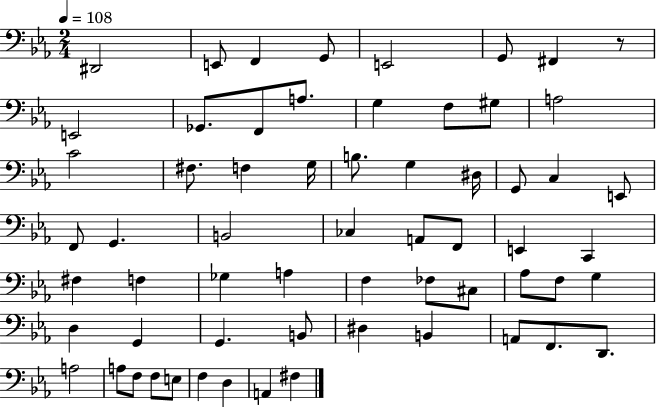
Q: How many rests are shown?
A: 1